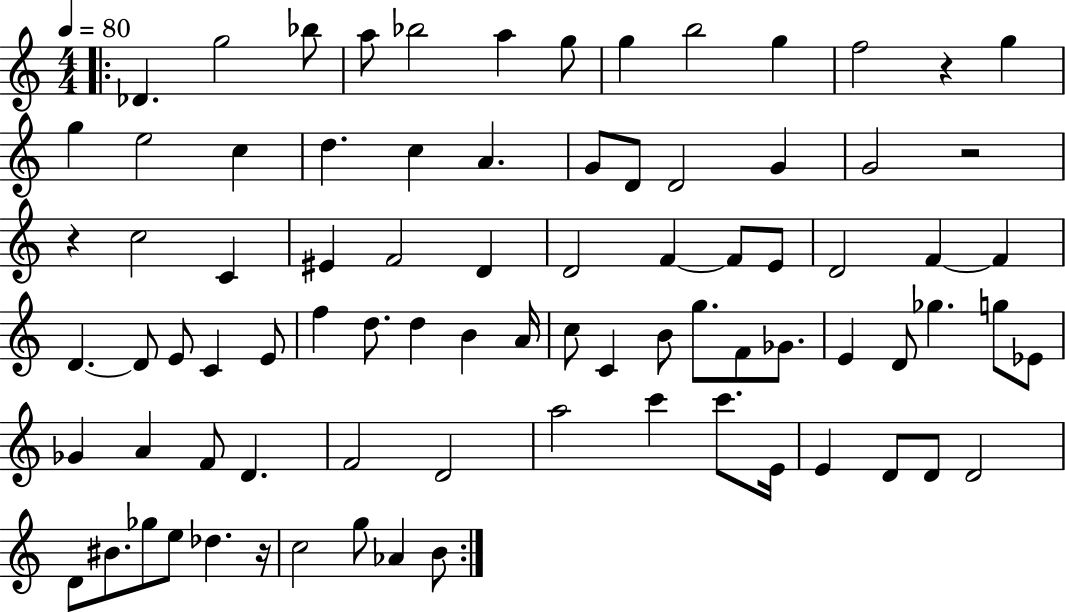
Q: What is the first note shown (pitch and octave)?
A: Db4